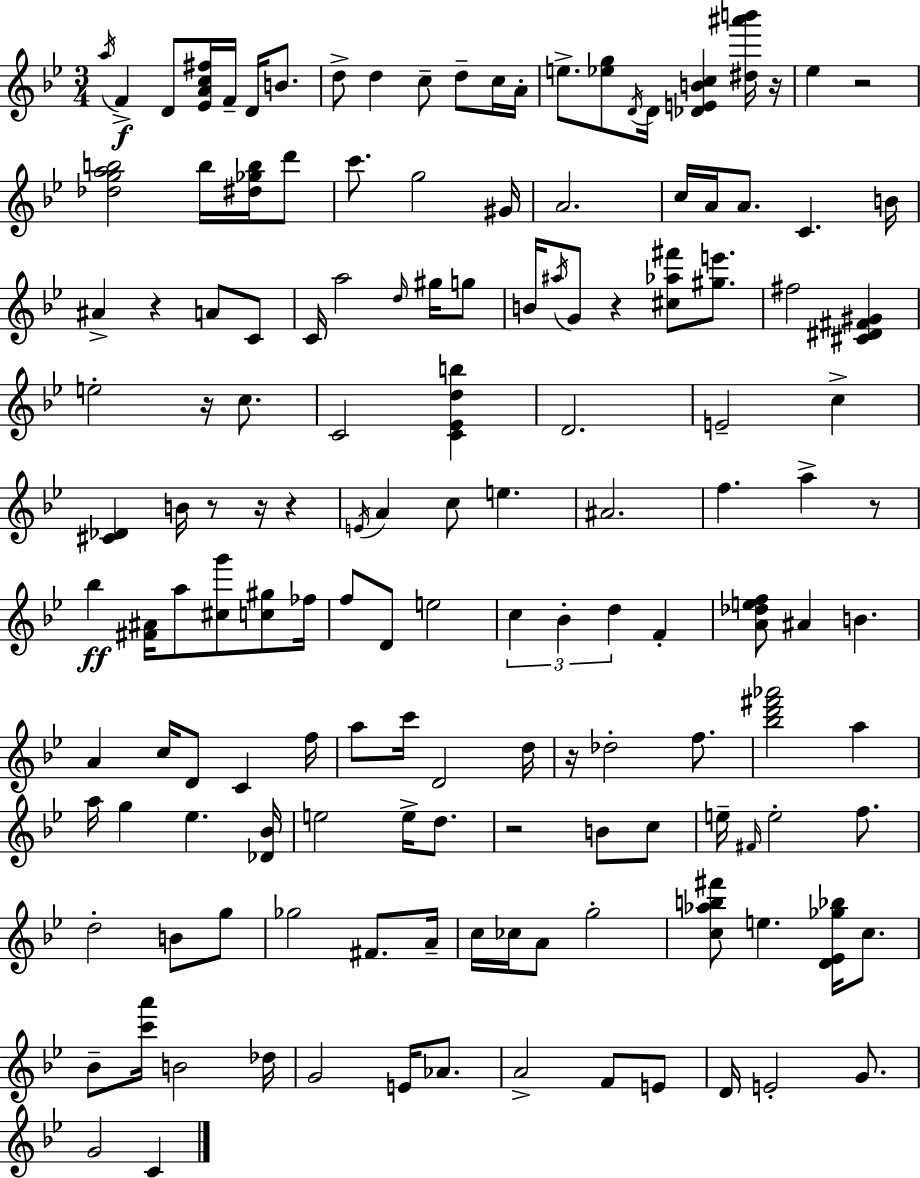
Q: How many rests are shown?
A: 11